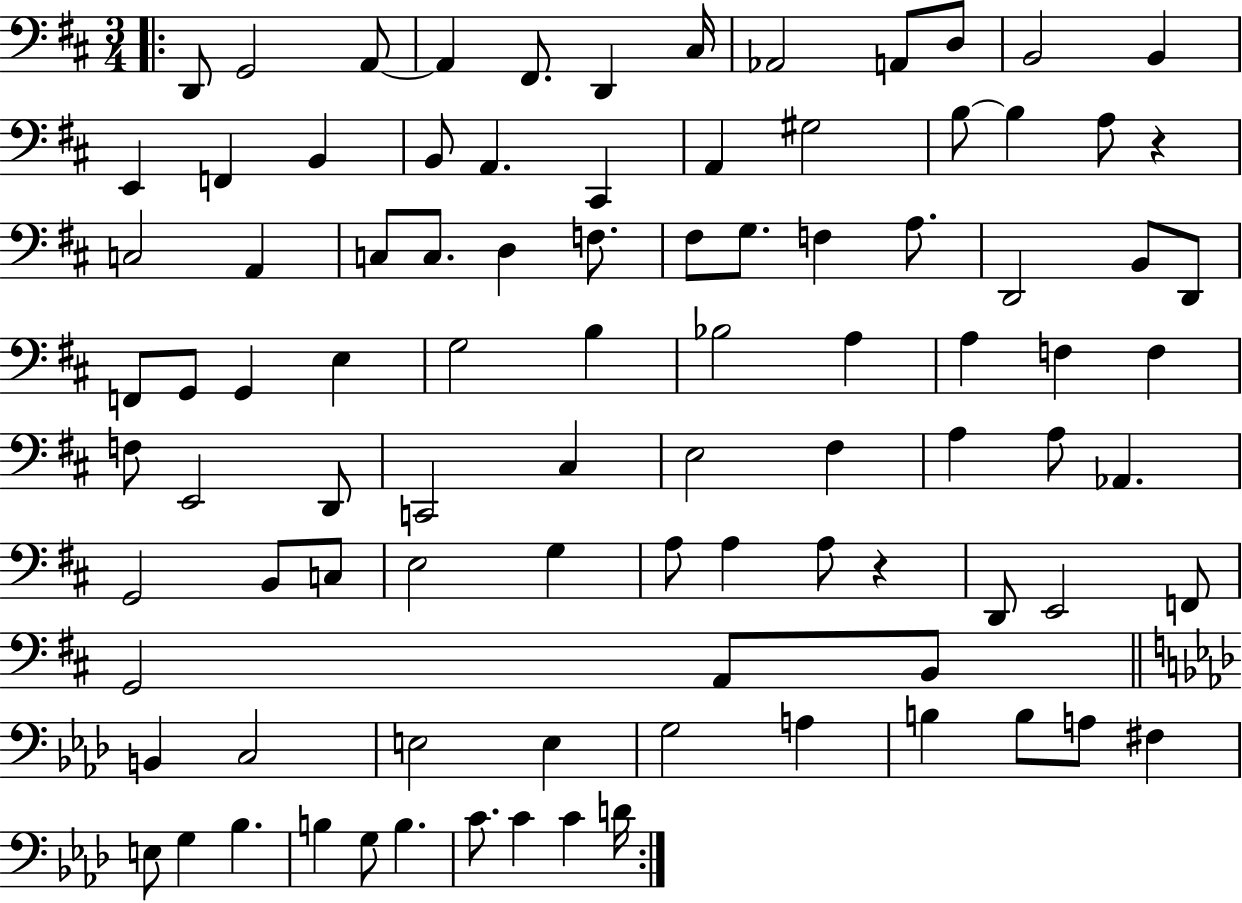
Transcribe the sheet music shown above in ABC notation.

X:1
T:
M:3/4
L:1/8
K:D clef=bass
|: D,, G,,4 A,,- | A,,2 F,,3/2 D,,2 C,/2 | _A,,4 =A,, D, | B,,4 B,,2 |
E,,2 =F,,2 B,,2 | B,, A,,3 C,,2 | A,,2 ^G,4 | B,- B,2 A, z2 |
=C,4 A,,2 | =C, =C,3/2 D,2 =F,3/2 | F, G,3/2 =F,2 A,3/2 | D,,4 B,, D,, |
=F,, G,, G,,2 E,2 | G,4 B,2 | _B,4 A,2 | A,2 =F,2 =F,2 |
=F, E,,4 D,, | =C,,4 ^C,2 | E,4 F,2 | A,2 A, _A,,3 |
G,,4 B,, =C, | E,4 G,2 | A, A,2 A, z2 | D,, E,,4 =F,, |
G,,4 A,, B,, ||
K:Ab clef=bass
=B,,2 C,4 | =E,4 =E,2 | G,4 =A,2 | =B,2 =B, =A, ^F,2 |
=E, G,2 B,3 | =B,2 G, =B,3 | C3/2 C2 C2 =D/2 :|